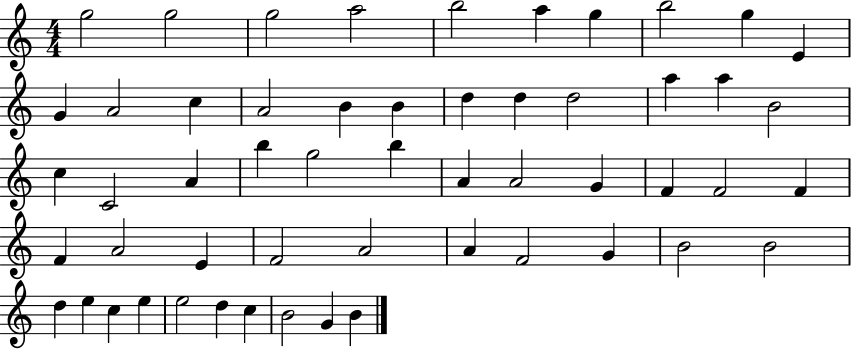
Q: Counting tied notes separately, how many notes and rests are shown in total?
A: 54